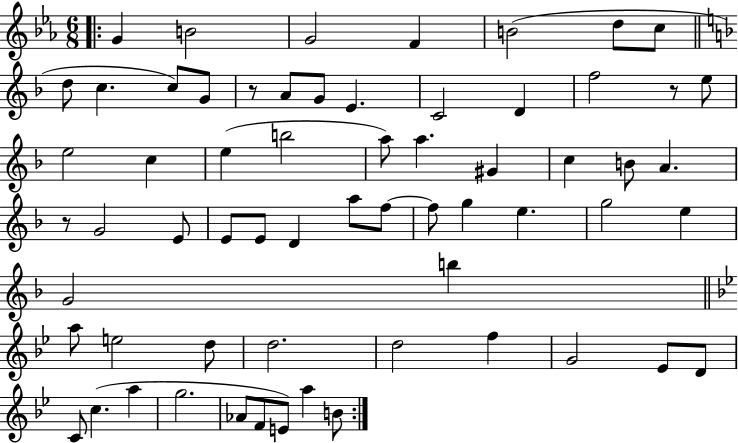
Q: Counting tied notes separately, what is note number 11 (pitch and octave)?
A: G4